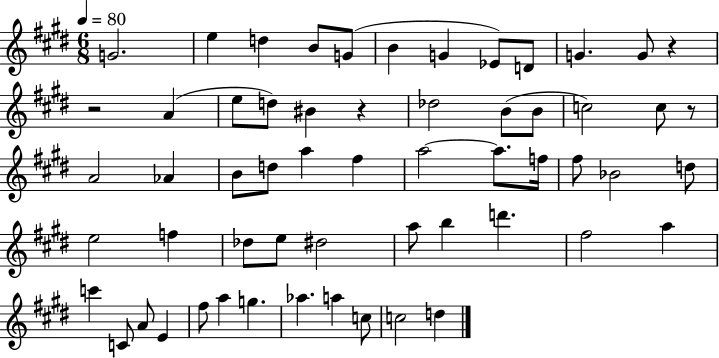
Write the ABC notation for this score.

X:1
T:
M:6/8
L:1/8
Q:1/4=80
K:E
=G6 | e2 =d2 B (=G | B2 =G2 _E) =D | =G3 =G z2 |
z4 (A2 | e =d) ^B2 z2 | _d4 (B B | =c4) =c z |
A4 _A2 | B =d a2 f2 | a4- a3/2 =f/2 | f _B4 =d |
e4 =f2 | _d e ^d4 | a b2 =d'3 | f4 a2 |
=c'2 =C A E2 | f a2 =g3 | _a3 =a2 =c | =c4 =d2 |]